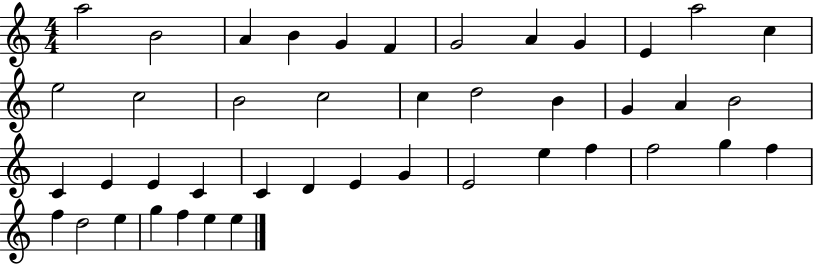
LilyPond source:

{
  \clef treble
  \numericTimeSignature
  \time 4/4
  \key c \major
  a''2 b'2 | a'4 b'4 g'4 f'4 | g'2 a'4 g'4 | e'4 a''2 c''4 | \break e''2 c''2 | b'2 c''2 | c''4 d''2 b'4 | g'4 a'4 b'2 | \break c'4 e'4 e'4 c'4 | c'4 d'4 e'4 g'4 | e'2 e''4 f''4 | f''2 g''4 f''4 | \break f''4 d''2 e''4 | g''4 f''4 e''4 e''4 | \bar "|."
}